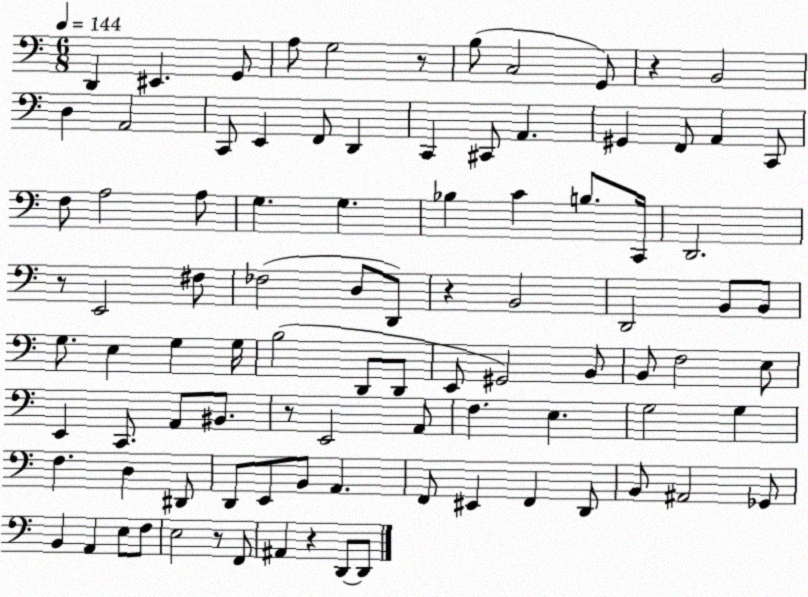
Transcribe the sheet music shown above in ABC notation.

X:1
T:
M:6/8
L:1/8
Q:1/4=144
K:C clef=bass
D,,2 ^E,,3 G,, | A, G,4 z | (B, C,4 G,,) | z2 B,,4 |
D,2 A,,4 | C,, E,,2 F,, D,,2 | C,,2 ^C,, A,,3 | ^G,,2 F,, A,,2 C,, |
F, A,4 A, | G,3 G,3 | _B,2 C2 =B,3/2 C,,/2 | D,,6 |
z E,,4 ^F, | (_F,4 D, D,,) | z2 B,,4 | D,,4 B,, B,, |
G,3/2 E,2 G,2 G,/2 | (B,4 D,, D,, | E,, ^G,,4) B,, | B,, F,4 E, |
E,,2 C,,3/2 A,, ^B,,3/2 | z E,,4 A,, | F,3 E,3 | G,4 G,2 |
F,3 D,2 ^D,, | D,, E,, B,, A,,3 | F,, ^E,,2 F,,2 D,, | B,, ^A,,4 _G,, |
B,,2 A,,2 E, F, | E,4 z F,, | ^A,,2 z2 D,,- D,, |]